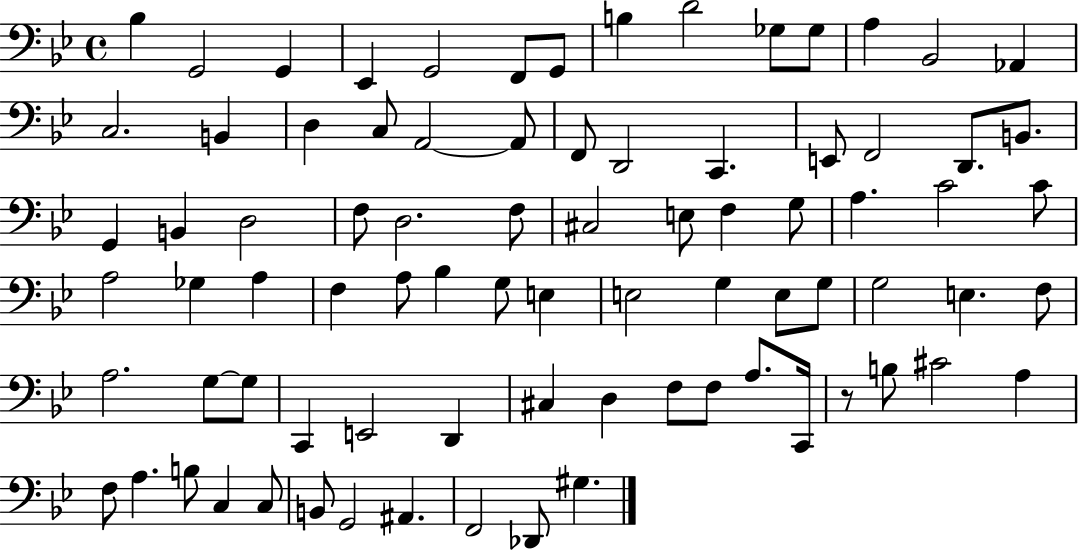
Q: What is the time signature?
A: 4/4